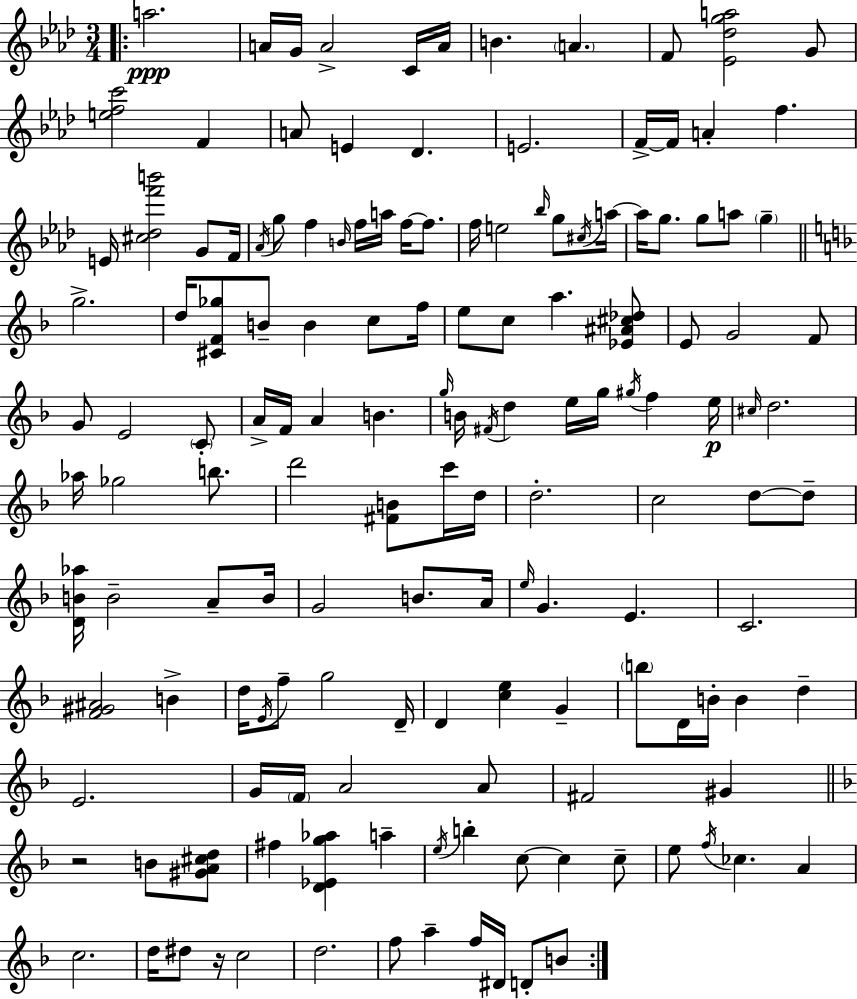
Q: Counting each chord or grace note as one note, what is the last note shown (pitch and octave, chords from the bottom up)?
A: B4